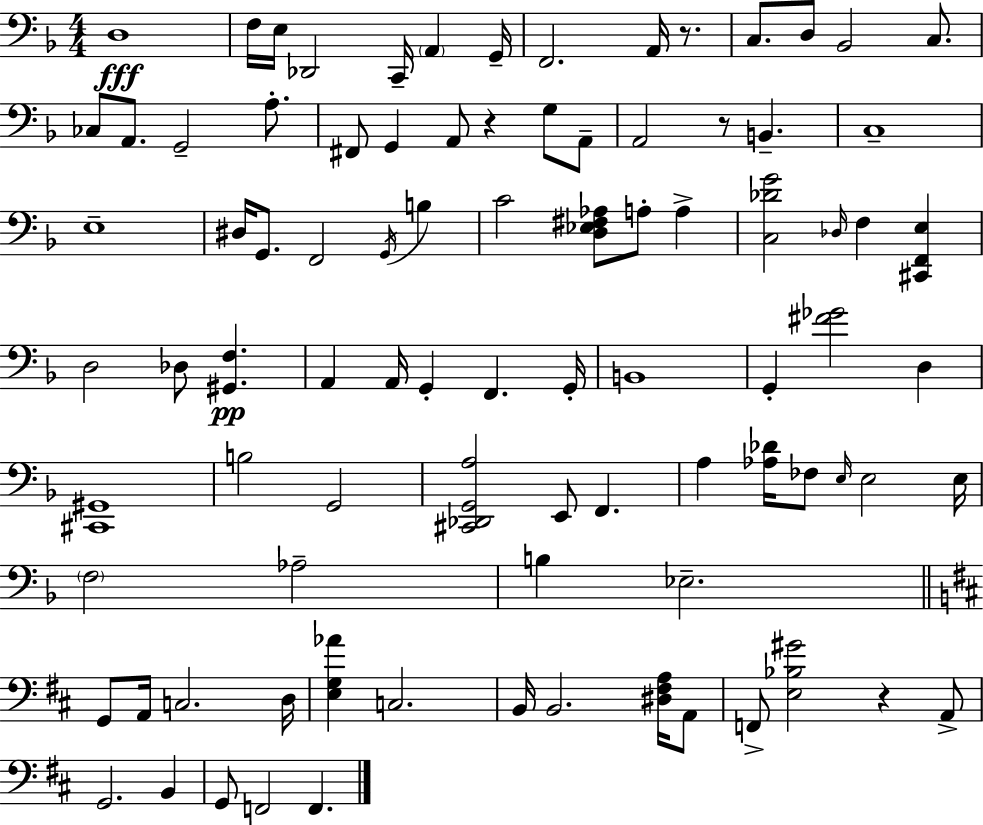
D3/w F3/s E3/s Db2/h C2/s A2/q G2/s F2/h. A2/s R/e. C3/e. D3/e Bb2/h C3/e. Cb3/e A2/e. G2/h A3/e. F#2/e G2/q A2/e R/q G3/e A2/e A2/h R/e B2/q. C3/w E3/w D#3/s G2/e. F2/h {G2/s} B3/q C4/h [D3,Eb3,F#3,Ab3]/e A3/e A3/q [C3,Db4,G4]/h {Db3/s} F3/q [C#2,F2,E3]/q D3/h Db3/e [G#2,F3]/q. A2/q A2/s G2/q F2/q. G2/s B2/w G2/q [F#4,Gb4]/h D3/q [C#2,G#2]/w B3/h G2/h [C#2,Db2,G2,A3]/h E2/e F2/q. A3/q [Ab3,Db4]/s Fb3/e {E3/s} E3/h E3/s F3/h Ab3/h B3/q Eb3/h. G2/e A2/s C3/h. D3/s [E3,G3,Ab4]/q C3/h. B2/s B2/h. [D#3,F#3,A3]/s A2/e F2/e [E3,Bb3,G#4]/h R/q A2/e G2/h. B2/q G2/e F2/h F2/q.